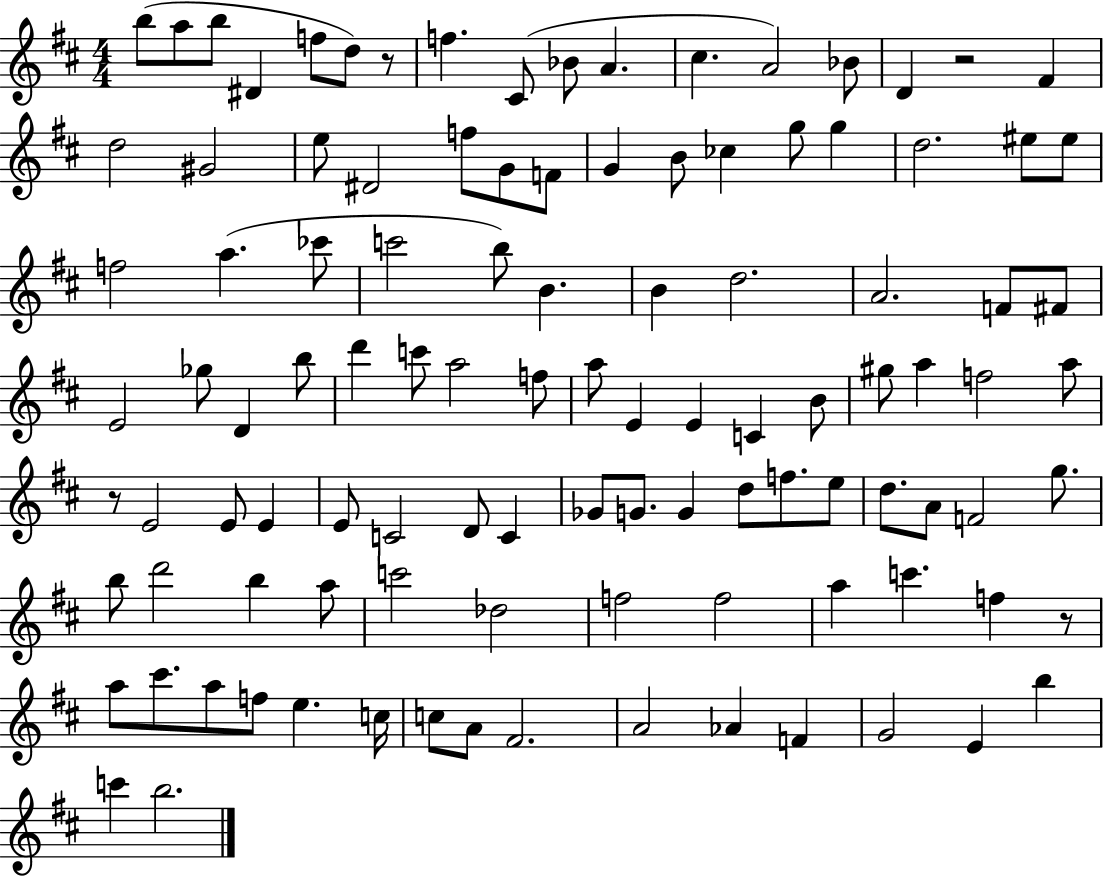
{
  \clef treble
  \numericTimeSignature
  \time 4/4
  \key d \major
  b''8( a''8 b''8 dis'4 f''8 d''8) r8 | f''4. cis'8( bes'8 a'4. | cis''4. a'2) bes'8 | d'4 r2 fis'4 | \break d''2 gis'2 | e''8 dis'2 f''8 g'8 f'8 | g'4 b'8 ces''4 g''8 g''4 | d''2. eis''8 eis''8 | \break f''2 a''4.( ces'''8 | c'''2 b''8) b'4. | b'4 d''2. | a'2. f'8 fis'8 | \break e'2 ges''8 d'4 b''8 | d'''4 c'''8 a''2 f''8 | a''8 e'4 e'4 c'4 b'8 | gis''8 a''4 f''2 a''8 | \break r8 e'2 e'8 e'4 | e'8 c'2 d'8 c'4 | ges'8 g'8. g'4 d''8 f''8. e''8 | d''8. a'8 f'2 g''8. | \break b''8 d'''2 b''4 a''8 | c'''2 des''2 | f''2 f''2 | a''4 c'''4. f''4 r8 | \break a''8 cis'''8. a''8 f''8 e''4. c''16 | c''8 a'8 fis'2. | a'2 aes'4 f'4 | g'2 e'4 b''4 | \break c'''4 b''2. | \bar "|."
}